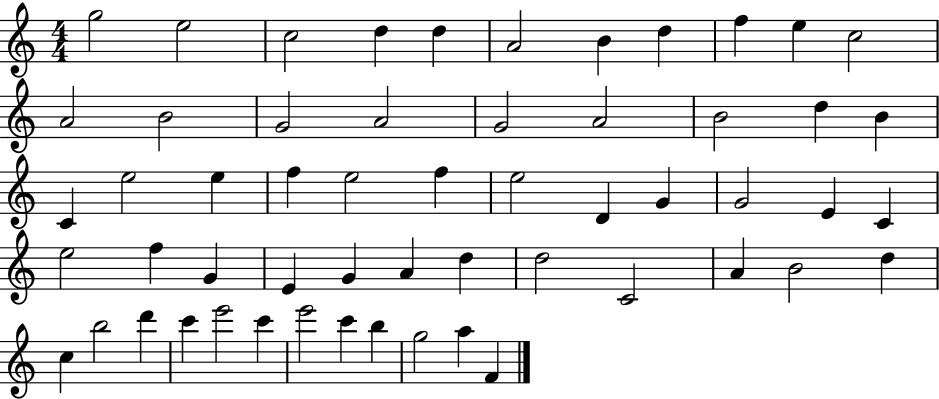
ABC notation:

X:1
T:
M:4/4
L:1/8
K:C
g4 e4 | c4 d2 d2 | A4 B2 d2 | f2 e2 c4 |
A4 B4 | G4 A4 | G4 A4 | B4 d2 B2 |
C2 e4 e2 | f2 e4 f2 | e4 D2 G2 | G4 E2 C2 |
e4 f2 G2 | E2 G2 A2 d2 | d4 C4 | A2 B4 d2 |
c2 b4 d'2 | c'2 e'4 c'2 | e'4 c'2 b2 | g4 a2 F2 |]